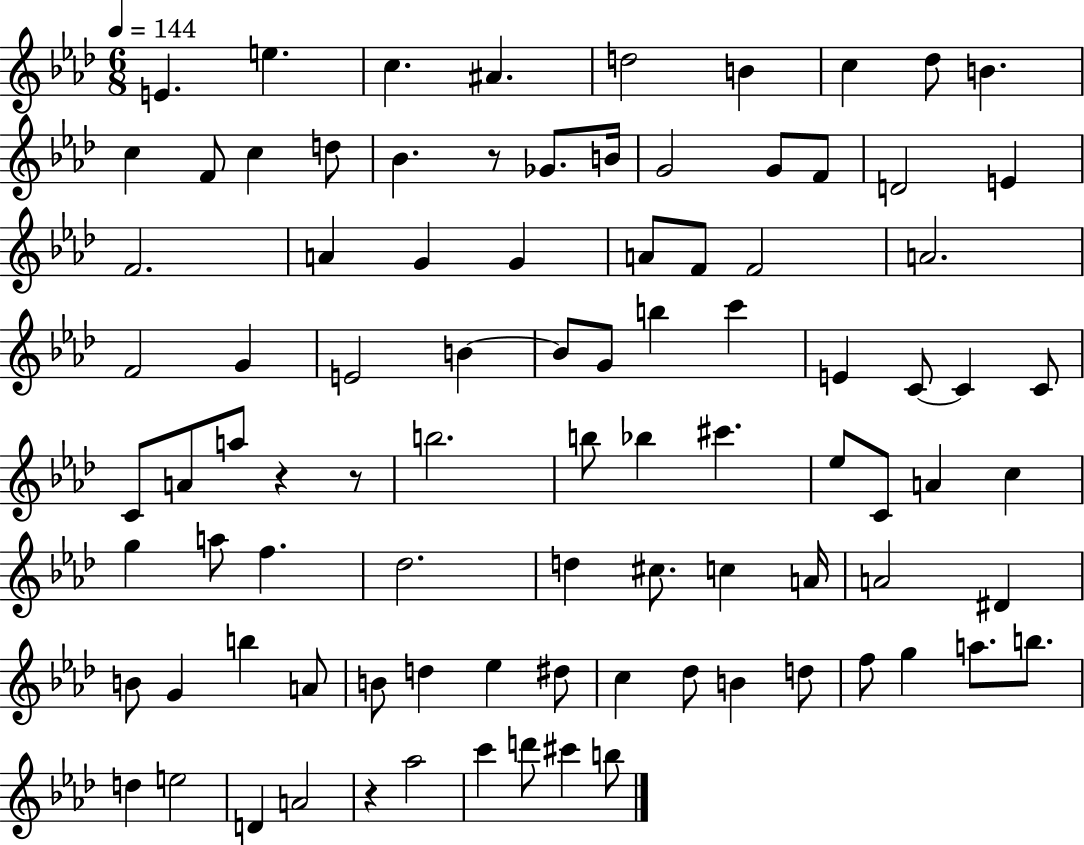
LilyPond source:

{
  \clef treble
  \numericTimeSignature
  \time 6/8
  \key aes \major
  \tempo 4 = 144
  e'4. e''4. | c''4. ais'4. | d''2 b'4 | c''4 des''8 b'4. | \break c''4 f'8 c''4 d''8 | bes'4. r8 ges'8. b'16 | g'2 g'8 f'8 | d'2 e'4 | \break f'2. | a'4 g'4 g'4 | a'8 f'8 f'2 | a'2. | \break f'2 g'4 | e'2 b'4~ | b'8 g'8 b''4 c'''4 | e'4 c'8~ c'4 c'8 | \break c'8 a'8 a''8 r4 r8 | b''2. | b''8 bes''4 cis'''4. | ees''8 c'8 a'4 c''4 | \break g''4 a''8 f''4. | des''2. | d''4 cis''8. c''4 a'16 | a'2 dis'4 | \break b'8 g'4 b''4 a'8 | b'8 d''4 ees''4 dis''8 | c''4 des''8 b'4 d''8 | f''8 g''4 a''8. b''8. | \break d''4 e''2 | d'4 a'2 | r4 aes''2 | c'''4 d'''8 cis'''4 b''8 | \break \bar "|."
}